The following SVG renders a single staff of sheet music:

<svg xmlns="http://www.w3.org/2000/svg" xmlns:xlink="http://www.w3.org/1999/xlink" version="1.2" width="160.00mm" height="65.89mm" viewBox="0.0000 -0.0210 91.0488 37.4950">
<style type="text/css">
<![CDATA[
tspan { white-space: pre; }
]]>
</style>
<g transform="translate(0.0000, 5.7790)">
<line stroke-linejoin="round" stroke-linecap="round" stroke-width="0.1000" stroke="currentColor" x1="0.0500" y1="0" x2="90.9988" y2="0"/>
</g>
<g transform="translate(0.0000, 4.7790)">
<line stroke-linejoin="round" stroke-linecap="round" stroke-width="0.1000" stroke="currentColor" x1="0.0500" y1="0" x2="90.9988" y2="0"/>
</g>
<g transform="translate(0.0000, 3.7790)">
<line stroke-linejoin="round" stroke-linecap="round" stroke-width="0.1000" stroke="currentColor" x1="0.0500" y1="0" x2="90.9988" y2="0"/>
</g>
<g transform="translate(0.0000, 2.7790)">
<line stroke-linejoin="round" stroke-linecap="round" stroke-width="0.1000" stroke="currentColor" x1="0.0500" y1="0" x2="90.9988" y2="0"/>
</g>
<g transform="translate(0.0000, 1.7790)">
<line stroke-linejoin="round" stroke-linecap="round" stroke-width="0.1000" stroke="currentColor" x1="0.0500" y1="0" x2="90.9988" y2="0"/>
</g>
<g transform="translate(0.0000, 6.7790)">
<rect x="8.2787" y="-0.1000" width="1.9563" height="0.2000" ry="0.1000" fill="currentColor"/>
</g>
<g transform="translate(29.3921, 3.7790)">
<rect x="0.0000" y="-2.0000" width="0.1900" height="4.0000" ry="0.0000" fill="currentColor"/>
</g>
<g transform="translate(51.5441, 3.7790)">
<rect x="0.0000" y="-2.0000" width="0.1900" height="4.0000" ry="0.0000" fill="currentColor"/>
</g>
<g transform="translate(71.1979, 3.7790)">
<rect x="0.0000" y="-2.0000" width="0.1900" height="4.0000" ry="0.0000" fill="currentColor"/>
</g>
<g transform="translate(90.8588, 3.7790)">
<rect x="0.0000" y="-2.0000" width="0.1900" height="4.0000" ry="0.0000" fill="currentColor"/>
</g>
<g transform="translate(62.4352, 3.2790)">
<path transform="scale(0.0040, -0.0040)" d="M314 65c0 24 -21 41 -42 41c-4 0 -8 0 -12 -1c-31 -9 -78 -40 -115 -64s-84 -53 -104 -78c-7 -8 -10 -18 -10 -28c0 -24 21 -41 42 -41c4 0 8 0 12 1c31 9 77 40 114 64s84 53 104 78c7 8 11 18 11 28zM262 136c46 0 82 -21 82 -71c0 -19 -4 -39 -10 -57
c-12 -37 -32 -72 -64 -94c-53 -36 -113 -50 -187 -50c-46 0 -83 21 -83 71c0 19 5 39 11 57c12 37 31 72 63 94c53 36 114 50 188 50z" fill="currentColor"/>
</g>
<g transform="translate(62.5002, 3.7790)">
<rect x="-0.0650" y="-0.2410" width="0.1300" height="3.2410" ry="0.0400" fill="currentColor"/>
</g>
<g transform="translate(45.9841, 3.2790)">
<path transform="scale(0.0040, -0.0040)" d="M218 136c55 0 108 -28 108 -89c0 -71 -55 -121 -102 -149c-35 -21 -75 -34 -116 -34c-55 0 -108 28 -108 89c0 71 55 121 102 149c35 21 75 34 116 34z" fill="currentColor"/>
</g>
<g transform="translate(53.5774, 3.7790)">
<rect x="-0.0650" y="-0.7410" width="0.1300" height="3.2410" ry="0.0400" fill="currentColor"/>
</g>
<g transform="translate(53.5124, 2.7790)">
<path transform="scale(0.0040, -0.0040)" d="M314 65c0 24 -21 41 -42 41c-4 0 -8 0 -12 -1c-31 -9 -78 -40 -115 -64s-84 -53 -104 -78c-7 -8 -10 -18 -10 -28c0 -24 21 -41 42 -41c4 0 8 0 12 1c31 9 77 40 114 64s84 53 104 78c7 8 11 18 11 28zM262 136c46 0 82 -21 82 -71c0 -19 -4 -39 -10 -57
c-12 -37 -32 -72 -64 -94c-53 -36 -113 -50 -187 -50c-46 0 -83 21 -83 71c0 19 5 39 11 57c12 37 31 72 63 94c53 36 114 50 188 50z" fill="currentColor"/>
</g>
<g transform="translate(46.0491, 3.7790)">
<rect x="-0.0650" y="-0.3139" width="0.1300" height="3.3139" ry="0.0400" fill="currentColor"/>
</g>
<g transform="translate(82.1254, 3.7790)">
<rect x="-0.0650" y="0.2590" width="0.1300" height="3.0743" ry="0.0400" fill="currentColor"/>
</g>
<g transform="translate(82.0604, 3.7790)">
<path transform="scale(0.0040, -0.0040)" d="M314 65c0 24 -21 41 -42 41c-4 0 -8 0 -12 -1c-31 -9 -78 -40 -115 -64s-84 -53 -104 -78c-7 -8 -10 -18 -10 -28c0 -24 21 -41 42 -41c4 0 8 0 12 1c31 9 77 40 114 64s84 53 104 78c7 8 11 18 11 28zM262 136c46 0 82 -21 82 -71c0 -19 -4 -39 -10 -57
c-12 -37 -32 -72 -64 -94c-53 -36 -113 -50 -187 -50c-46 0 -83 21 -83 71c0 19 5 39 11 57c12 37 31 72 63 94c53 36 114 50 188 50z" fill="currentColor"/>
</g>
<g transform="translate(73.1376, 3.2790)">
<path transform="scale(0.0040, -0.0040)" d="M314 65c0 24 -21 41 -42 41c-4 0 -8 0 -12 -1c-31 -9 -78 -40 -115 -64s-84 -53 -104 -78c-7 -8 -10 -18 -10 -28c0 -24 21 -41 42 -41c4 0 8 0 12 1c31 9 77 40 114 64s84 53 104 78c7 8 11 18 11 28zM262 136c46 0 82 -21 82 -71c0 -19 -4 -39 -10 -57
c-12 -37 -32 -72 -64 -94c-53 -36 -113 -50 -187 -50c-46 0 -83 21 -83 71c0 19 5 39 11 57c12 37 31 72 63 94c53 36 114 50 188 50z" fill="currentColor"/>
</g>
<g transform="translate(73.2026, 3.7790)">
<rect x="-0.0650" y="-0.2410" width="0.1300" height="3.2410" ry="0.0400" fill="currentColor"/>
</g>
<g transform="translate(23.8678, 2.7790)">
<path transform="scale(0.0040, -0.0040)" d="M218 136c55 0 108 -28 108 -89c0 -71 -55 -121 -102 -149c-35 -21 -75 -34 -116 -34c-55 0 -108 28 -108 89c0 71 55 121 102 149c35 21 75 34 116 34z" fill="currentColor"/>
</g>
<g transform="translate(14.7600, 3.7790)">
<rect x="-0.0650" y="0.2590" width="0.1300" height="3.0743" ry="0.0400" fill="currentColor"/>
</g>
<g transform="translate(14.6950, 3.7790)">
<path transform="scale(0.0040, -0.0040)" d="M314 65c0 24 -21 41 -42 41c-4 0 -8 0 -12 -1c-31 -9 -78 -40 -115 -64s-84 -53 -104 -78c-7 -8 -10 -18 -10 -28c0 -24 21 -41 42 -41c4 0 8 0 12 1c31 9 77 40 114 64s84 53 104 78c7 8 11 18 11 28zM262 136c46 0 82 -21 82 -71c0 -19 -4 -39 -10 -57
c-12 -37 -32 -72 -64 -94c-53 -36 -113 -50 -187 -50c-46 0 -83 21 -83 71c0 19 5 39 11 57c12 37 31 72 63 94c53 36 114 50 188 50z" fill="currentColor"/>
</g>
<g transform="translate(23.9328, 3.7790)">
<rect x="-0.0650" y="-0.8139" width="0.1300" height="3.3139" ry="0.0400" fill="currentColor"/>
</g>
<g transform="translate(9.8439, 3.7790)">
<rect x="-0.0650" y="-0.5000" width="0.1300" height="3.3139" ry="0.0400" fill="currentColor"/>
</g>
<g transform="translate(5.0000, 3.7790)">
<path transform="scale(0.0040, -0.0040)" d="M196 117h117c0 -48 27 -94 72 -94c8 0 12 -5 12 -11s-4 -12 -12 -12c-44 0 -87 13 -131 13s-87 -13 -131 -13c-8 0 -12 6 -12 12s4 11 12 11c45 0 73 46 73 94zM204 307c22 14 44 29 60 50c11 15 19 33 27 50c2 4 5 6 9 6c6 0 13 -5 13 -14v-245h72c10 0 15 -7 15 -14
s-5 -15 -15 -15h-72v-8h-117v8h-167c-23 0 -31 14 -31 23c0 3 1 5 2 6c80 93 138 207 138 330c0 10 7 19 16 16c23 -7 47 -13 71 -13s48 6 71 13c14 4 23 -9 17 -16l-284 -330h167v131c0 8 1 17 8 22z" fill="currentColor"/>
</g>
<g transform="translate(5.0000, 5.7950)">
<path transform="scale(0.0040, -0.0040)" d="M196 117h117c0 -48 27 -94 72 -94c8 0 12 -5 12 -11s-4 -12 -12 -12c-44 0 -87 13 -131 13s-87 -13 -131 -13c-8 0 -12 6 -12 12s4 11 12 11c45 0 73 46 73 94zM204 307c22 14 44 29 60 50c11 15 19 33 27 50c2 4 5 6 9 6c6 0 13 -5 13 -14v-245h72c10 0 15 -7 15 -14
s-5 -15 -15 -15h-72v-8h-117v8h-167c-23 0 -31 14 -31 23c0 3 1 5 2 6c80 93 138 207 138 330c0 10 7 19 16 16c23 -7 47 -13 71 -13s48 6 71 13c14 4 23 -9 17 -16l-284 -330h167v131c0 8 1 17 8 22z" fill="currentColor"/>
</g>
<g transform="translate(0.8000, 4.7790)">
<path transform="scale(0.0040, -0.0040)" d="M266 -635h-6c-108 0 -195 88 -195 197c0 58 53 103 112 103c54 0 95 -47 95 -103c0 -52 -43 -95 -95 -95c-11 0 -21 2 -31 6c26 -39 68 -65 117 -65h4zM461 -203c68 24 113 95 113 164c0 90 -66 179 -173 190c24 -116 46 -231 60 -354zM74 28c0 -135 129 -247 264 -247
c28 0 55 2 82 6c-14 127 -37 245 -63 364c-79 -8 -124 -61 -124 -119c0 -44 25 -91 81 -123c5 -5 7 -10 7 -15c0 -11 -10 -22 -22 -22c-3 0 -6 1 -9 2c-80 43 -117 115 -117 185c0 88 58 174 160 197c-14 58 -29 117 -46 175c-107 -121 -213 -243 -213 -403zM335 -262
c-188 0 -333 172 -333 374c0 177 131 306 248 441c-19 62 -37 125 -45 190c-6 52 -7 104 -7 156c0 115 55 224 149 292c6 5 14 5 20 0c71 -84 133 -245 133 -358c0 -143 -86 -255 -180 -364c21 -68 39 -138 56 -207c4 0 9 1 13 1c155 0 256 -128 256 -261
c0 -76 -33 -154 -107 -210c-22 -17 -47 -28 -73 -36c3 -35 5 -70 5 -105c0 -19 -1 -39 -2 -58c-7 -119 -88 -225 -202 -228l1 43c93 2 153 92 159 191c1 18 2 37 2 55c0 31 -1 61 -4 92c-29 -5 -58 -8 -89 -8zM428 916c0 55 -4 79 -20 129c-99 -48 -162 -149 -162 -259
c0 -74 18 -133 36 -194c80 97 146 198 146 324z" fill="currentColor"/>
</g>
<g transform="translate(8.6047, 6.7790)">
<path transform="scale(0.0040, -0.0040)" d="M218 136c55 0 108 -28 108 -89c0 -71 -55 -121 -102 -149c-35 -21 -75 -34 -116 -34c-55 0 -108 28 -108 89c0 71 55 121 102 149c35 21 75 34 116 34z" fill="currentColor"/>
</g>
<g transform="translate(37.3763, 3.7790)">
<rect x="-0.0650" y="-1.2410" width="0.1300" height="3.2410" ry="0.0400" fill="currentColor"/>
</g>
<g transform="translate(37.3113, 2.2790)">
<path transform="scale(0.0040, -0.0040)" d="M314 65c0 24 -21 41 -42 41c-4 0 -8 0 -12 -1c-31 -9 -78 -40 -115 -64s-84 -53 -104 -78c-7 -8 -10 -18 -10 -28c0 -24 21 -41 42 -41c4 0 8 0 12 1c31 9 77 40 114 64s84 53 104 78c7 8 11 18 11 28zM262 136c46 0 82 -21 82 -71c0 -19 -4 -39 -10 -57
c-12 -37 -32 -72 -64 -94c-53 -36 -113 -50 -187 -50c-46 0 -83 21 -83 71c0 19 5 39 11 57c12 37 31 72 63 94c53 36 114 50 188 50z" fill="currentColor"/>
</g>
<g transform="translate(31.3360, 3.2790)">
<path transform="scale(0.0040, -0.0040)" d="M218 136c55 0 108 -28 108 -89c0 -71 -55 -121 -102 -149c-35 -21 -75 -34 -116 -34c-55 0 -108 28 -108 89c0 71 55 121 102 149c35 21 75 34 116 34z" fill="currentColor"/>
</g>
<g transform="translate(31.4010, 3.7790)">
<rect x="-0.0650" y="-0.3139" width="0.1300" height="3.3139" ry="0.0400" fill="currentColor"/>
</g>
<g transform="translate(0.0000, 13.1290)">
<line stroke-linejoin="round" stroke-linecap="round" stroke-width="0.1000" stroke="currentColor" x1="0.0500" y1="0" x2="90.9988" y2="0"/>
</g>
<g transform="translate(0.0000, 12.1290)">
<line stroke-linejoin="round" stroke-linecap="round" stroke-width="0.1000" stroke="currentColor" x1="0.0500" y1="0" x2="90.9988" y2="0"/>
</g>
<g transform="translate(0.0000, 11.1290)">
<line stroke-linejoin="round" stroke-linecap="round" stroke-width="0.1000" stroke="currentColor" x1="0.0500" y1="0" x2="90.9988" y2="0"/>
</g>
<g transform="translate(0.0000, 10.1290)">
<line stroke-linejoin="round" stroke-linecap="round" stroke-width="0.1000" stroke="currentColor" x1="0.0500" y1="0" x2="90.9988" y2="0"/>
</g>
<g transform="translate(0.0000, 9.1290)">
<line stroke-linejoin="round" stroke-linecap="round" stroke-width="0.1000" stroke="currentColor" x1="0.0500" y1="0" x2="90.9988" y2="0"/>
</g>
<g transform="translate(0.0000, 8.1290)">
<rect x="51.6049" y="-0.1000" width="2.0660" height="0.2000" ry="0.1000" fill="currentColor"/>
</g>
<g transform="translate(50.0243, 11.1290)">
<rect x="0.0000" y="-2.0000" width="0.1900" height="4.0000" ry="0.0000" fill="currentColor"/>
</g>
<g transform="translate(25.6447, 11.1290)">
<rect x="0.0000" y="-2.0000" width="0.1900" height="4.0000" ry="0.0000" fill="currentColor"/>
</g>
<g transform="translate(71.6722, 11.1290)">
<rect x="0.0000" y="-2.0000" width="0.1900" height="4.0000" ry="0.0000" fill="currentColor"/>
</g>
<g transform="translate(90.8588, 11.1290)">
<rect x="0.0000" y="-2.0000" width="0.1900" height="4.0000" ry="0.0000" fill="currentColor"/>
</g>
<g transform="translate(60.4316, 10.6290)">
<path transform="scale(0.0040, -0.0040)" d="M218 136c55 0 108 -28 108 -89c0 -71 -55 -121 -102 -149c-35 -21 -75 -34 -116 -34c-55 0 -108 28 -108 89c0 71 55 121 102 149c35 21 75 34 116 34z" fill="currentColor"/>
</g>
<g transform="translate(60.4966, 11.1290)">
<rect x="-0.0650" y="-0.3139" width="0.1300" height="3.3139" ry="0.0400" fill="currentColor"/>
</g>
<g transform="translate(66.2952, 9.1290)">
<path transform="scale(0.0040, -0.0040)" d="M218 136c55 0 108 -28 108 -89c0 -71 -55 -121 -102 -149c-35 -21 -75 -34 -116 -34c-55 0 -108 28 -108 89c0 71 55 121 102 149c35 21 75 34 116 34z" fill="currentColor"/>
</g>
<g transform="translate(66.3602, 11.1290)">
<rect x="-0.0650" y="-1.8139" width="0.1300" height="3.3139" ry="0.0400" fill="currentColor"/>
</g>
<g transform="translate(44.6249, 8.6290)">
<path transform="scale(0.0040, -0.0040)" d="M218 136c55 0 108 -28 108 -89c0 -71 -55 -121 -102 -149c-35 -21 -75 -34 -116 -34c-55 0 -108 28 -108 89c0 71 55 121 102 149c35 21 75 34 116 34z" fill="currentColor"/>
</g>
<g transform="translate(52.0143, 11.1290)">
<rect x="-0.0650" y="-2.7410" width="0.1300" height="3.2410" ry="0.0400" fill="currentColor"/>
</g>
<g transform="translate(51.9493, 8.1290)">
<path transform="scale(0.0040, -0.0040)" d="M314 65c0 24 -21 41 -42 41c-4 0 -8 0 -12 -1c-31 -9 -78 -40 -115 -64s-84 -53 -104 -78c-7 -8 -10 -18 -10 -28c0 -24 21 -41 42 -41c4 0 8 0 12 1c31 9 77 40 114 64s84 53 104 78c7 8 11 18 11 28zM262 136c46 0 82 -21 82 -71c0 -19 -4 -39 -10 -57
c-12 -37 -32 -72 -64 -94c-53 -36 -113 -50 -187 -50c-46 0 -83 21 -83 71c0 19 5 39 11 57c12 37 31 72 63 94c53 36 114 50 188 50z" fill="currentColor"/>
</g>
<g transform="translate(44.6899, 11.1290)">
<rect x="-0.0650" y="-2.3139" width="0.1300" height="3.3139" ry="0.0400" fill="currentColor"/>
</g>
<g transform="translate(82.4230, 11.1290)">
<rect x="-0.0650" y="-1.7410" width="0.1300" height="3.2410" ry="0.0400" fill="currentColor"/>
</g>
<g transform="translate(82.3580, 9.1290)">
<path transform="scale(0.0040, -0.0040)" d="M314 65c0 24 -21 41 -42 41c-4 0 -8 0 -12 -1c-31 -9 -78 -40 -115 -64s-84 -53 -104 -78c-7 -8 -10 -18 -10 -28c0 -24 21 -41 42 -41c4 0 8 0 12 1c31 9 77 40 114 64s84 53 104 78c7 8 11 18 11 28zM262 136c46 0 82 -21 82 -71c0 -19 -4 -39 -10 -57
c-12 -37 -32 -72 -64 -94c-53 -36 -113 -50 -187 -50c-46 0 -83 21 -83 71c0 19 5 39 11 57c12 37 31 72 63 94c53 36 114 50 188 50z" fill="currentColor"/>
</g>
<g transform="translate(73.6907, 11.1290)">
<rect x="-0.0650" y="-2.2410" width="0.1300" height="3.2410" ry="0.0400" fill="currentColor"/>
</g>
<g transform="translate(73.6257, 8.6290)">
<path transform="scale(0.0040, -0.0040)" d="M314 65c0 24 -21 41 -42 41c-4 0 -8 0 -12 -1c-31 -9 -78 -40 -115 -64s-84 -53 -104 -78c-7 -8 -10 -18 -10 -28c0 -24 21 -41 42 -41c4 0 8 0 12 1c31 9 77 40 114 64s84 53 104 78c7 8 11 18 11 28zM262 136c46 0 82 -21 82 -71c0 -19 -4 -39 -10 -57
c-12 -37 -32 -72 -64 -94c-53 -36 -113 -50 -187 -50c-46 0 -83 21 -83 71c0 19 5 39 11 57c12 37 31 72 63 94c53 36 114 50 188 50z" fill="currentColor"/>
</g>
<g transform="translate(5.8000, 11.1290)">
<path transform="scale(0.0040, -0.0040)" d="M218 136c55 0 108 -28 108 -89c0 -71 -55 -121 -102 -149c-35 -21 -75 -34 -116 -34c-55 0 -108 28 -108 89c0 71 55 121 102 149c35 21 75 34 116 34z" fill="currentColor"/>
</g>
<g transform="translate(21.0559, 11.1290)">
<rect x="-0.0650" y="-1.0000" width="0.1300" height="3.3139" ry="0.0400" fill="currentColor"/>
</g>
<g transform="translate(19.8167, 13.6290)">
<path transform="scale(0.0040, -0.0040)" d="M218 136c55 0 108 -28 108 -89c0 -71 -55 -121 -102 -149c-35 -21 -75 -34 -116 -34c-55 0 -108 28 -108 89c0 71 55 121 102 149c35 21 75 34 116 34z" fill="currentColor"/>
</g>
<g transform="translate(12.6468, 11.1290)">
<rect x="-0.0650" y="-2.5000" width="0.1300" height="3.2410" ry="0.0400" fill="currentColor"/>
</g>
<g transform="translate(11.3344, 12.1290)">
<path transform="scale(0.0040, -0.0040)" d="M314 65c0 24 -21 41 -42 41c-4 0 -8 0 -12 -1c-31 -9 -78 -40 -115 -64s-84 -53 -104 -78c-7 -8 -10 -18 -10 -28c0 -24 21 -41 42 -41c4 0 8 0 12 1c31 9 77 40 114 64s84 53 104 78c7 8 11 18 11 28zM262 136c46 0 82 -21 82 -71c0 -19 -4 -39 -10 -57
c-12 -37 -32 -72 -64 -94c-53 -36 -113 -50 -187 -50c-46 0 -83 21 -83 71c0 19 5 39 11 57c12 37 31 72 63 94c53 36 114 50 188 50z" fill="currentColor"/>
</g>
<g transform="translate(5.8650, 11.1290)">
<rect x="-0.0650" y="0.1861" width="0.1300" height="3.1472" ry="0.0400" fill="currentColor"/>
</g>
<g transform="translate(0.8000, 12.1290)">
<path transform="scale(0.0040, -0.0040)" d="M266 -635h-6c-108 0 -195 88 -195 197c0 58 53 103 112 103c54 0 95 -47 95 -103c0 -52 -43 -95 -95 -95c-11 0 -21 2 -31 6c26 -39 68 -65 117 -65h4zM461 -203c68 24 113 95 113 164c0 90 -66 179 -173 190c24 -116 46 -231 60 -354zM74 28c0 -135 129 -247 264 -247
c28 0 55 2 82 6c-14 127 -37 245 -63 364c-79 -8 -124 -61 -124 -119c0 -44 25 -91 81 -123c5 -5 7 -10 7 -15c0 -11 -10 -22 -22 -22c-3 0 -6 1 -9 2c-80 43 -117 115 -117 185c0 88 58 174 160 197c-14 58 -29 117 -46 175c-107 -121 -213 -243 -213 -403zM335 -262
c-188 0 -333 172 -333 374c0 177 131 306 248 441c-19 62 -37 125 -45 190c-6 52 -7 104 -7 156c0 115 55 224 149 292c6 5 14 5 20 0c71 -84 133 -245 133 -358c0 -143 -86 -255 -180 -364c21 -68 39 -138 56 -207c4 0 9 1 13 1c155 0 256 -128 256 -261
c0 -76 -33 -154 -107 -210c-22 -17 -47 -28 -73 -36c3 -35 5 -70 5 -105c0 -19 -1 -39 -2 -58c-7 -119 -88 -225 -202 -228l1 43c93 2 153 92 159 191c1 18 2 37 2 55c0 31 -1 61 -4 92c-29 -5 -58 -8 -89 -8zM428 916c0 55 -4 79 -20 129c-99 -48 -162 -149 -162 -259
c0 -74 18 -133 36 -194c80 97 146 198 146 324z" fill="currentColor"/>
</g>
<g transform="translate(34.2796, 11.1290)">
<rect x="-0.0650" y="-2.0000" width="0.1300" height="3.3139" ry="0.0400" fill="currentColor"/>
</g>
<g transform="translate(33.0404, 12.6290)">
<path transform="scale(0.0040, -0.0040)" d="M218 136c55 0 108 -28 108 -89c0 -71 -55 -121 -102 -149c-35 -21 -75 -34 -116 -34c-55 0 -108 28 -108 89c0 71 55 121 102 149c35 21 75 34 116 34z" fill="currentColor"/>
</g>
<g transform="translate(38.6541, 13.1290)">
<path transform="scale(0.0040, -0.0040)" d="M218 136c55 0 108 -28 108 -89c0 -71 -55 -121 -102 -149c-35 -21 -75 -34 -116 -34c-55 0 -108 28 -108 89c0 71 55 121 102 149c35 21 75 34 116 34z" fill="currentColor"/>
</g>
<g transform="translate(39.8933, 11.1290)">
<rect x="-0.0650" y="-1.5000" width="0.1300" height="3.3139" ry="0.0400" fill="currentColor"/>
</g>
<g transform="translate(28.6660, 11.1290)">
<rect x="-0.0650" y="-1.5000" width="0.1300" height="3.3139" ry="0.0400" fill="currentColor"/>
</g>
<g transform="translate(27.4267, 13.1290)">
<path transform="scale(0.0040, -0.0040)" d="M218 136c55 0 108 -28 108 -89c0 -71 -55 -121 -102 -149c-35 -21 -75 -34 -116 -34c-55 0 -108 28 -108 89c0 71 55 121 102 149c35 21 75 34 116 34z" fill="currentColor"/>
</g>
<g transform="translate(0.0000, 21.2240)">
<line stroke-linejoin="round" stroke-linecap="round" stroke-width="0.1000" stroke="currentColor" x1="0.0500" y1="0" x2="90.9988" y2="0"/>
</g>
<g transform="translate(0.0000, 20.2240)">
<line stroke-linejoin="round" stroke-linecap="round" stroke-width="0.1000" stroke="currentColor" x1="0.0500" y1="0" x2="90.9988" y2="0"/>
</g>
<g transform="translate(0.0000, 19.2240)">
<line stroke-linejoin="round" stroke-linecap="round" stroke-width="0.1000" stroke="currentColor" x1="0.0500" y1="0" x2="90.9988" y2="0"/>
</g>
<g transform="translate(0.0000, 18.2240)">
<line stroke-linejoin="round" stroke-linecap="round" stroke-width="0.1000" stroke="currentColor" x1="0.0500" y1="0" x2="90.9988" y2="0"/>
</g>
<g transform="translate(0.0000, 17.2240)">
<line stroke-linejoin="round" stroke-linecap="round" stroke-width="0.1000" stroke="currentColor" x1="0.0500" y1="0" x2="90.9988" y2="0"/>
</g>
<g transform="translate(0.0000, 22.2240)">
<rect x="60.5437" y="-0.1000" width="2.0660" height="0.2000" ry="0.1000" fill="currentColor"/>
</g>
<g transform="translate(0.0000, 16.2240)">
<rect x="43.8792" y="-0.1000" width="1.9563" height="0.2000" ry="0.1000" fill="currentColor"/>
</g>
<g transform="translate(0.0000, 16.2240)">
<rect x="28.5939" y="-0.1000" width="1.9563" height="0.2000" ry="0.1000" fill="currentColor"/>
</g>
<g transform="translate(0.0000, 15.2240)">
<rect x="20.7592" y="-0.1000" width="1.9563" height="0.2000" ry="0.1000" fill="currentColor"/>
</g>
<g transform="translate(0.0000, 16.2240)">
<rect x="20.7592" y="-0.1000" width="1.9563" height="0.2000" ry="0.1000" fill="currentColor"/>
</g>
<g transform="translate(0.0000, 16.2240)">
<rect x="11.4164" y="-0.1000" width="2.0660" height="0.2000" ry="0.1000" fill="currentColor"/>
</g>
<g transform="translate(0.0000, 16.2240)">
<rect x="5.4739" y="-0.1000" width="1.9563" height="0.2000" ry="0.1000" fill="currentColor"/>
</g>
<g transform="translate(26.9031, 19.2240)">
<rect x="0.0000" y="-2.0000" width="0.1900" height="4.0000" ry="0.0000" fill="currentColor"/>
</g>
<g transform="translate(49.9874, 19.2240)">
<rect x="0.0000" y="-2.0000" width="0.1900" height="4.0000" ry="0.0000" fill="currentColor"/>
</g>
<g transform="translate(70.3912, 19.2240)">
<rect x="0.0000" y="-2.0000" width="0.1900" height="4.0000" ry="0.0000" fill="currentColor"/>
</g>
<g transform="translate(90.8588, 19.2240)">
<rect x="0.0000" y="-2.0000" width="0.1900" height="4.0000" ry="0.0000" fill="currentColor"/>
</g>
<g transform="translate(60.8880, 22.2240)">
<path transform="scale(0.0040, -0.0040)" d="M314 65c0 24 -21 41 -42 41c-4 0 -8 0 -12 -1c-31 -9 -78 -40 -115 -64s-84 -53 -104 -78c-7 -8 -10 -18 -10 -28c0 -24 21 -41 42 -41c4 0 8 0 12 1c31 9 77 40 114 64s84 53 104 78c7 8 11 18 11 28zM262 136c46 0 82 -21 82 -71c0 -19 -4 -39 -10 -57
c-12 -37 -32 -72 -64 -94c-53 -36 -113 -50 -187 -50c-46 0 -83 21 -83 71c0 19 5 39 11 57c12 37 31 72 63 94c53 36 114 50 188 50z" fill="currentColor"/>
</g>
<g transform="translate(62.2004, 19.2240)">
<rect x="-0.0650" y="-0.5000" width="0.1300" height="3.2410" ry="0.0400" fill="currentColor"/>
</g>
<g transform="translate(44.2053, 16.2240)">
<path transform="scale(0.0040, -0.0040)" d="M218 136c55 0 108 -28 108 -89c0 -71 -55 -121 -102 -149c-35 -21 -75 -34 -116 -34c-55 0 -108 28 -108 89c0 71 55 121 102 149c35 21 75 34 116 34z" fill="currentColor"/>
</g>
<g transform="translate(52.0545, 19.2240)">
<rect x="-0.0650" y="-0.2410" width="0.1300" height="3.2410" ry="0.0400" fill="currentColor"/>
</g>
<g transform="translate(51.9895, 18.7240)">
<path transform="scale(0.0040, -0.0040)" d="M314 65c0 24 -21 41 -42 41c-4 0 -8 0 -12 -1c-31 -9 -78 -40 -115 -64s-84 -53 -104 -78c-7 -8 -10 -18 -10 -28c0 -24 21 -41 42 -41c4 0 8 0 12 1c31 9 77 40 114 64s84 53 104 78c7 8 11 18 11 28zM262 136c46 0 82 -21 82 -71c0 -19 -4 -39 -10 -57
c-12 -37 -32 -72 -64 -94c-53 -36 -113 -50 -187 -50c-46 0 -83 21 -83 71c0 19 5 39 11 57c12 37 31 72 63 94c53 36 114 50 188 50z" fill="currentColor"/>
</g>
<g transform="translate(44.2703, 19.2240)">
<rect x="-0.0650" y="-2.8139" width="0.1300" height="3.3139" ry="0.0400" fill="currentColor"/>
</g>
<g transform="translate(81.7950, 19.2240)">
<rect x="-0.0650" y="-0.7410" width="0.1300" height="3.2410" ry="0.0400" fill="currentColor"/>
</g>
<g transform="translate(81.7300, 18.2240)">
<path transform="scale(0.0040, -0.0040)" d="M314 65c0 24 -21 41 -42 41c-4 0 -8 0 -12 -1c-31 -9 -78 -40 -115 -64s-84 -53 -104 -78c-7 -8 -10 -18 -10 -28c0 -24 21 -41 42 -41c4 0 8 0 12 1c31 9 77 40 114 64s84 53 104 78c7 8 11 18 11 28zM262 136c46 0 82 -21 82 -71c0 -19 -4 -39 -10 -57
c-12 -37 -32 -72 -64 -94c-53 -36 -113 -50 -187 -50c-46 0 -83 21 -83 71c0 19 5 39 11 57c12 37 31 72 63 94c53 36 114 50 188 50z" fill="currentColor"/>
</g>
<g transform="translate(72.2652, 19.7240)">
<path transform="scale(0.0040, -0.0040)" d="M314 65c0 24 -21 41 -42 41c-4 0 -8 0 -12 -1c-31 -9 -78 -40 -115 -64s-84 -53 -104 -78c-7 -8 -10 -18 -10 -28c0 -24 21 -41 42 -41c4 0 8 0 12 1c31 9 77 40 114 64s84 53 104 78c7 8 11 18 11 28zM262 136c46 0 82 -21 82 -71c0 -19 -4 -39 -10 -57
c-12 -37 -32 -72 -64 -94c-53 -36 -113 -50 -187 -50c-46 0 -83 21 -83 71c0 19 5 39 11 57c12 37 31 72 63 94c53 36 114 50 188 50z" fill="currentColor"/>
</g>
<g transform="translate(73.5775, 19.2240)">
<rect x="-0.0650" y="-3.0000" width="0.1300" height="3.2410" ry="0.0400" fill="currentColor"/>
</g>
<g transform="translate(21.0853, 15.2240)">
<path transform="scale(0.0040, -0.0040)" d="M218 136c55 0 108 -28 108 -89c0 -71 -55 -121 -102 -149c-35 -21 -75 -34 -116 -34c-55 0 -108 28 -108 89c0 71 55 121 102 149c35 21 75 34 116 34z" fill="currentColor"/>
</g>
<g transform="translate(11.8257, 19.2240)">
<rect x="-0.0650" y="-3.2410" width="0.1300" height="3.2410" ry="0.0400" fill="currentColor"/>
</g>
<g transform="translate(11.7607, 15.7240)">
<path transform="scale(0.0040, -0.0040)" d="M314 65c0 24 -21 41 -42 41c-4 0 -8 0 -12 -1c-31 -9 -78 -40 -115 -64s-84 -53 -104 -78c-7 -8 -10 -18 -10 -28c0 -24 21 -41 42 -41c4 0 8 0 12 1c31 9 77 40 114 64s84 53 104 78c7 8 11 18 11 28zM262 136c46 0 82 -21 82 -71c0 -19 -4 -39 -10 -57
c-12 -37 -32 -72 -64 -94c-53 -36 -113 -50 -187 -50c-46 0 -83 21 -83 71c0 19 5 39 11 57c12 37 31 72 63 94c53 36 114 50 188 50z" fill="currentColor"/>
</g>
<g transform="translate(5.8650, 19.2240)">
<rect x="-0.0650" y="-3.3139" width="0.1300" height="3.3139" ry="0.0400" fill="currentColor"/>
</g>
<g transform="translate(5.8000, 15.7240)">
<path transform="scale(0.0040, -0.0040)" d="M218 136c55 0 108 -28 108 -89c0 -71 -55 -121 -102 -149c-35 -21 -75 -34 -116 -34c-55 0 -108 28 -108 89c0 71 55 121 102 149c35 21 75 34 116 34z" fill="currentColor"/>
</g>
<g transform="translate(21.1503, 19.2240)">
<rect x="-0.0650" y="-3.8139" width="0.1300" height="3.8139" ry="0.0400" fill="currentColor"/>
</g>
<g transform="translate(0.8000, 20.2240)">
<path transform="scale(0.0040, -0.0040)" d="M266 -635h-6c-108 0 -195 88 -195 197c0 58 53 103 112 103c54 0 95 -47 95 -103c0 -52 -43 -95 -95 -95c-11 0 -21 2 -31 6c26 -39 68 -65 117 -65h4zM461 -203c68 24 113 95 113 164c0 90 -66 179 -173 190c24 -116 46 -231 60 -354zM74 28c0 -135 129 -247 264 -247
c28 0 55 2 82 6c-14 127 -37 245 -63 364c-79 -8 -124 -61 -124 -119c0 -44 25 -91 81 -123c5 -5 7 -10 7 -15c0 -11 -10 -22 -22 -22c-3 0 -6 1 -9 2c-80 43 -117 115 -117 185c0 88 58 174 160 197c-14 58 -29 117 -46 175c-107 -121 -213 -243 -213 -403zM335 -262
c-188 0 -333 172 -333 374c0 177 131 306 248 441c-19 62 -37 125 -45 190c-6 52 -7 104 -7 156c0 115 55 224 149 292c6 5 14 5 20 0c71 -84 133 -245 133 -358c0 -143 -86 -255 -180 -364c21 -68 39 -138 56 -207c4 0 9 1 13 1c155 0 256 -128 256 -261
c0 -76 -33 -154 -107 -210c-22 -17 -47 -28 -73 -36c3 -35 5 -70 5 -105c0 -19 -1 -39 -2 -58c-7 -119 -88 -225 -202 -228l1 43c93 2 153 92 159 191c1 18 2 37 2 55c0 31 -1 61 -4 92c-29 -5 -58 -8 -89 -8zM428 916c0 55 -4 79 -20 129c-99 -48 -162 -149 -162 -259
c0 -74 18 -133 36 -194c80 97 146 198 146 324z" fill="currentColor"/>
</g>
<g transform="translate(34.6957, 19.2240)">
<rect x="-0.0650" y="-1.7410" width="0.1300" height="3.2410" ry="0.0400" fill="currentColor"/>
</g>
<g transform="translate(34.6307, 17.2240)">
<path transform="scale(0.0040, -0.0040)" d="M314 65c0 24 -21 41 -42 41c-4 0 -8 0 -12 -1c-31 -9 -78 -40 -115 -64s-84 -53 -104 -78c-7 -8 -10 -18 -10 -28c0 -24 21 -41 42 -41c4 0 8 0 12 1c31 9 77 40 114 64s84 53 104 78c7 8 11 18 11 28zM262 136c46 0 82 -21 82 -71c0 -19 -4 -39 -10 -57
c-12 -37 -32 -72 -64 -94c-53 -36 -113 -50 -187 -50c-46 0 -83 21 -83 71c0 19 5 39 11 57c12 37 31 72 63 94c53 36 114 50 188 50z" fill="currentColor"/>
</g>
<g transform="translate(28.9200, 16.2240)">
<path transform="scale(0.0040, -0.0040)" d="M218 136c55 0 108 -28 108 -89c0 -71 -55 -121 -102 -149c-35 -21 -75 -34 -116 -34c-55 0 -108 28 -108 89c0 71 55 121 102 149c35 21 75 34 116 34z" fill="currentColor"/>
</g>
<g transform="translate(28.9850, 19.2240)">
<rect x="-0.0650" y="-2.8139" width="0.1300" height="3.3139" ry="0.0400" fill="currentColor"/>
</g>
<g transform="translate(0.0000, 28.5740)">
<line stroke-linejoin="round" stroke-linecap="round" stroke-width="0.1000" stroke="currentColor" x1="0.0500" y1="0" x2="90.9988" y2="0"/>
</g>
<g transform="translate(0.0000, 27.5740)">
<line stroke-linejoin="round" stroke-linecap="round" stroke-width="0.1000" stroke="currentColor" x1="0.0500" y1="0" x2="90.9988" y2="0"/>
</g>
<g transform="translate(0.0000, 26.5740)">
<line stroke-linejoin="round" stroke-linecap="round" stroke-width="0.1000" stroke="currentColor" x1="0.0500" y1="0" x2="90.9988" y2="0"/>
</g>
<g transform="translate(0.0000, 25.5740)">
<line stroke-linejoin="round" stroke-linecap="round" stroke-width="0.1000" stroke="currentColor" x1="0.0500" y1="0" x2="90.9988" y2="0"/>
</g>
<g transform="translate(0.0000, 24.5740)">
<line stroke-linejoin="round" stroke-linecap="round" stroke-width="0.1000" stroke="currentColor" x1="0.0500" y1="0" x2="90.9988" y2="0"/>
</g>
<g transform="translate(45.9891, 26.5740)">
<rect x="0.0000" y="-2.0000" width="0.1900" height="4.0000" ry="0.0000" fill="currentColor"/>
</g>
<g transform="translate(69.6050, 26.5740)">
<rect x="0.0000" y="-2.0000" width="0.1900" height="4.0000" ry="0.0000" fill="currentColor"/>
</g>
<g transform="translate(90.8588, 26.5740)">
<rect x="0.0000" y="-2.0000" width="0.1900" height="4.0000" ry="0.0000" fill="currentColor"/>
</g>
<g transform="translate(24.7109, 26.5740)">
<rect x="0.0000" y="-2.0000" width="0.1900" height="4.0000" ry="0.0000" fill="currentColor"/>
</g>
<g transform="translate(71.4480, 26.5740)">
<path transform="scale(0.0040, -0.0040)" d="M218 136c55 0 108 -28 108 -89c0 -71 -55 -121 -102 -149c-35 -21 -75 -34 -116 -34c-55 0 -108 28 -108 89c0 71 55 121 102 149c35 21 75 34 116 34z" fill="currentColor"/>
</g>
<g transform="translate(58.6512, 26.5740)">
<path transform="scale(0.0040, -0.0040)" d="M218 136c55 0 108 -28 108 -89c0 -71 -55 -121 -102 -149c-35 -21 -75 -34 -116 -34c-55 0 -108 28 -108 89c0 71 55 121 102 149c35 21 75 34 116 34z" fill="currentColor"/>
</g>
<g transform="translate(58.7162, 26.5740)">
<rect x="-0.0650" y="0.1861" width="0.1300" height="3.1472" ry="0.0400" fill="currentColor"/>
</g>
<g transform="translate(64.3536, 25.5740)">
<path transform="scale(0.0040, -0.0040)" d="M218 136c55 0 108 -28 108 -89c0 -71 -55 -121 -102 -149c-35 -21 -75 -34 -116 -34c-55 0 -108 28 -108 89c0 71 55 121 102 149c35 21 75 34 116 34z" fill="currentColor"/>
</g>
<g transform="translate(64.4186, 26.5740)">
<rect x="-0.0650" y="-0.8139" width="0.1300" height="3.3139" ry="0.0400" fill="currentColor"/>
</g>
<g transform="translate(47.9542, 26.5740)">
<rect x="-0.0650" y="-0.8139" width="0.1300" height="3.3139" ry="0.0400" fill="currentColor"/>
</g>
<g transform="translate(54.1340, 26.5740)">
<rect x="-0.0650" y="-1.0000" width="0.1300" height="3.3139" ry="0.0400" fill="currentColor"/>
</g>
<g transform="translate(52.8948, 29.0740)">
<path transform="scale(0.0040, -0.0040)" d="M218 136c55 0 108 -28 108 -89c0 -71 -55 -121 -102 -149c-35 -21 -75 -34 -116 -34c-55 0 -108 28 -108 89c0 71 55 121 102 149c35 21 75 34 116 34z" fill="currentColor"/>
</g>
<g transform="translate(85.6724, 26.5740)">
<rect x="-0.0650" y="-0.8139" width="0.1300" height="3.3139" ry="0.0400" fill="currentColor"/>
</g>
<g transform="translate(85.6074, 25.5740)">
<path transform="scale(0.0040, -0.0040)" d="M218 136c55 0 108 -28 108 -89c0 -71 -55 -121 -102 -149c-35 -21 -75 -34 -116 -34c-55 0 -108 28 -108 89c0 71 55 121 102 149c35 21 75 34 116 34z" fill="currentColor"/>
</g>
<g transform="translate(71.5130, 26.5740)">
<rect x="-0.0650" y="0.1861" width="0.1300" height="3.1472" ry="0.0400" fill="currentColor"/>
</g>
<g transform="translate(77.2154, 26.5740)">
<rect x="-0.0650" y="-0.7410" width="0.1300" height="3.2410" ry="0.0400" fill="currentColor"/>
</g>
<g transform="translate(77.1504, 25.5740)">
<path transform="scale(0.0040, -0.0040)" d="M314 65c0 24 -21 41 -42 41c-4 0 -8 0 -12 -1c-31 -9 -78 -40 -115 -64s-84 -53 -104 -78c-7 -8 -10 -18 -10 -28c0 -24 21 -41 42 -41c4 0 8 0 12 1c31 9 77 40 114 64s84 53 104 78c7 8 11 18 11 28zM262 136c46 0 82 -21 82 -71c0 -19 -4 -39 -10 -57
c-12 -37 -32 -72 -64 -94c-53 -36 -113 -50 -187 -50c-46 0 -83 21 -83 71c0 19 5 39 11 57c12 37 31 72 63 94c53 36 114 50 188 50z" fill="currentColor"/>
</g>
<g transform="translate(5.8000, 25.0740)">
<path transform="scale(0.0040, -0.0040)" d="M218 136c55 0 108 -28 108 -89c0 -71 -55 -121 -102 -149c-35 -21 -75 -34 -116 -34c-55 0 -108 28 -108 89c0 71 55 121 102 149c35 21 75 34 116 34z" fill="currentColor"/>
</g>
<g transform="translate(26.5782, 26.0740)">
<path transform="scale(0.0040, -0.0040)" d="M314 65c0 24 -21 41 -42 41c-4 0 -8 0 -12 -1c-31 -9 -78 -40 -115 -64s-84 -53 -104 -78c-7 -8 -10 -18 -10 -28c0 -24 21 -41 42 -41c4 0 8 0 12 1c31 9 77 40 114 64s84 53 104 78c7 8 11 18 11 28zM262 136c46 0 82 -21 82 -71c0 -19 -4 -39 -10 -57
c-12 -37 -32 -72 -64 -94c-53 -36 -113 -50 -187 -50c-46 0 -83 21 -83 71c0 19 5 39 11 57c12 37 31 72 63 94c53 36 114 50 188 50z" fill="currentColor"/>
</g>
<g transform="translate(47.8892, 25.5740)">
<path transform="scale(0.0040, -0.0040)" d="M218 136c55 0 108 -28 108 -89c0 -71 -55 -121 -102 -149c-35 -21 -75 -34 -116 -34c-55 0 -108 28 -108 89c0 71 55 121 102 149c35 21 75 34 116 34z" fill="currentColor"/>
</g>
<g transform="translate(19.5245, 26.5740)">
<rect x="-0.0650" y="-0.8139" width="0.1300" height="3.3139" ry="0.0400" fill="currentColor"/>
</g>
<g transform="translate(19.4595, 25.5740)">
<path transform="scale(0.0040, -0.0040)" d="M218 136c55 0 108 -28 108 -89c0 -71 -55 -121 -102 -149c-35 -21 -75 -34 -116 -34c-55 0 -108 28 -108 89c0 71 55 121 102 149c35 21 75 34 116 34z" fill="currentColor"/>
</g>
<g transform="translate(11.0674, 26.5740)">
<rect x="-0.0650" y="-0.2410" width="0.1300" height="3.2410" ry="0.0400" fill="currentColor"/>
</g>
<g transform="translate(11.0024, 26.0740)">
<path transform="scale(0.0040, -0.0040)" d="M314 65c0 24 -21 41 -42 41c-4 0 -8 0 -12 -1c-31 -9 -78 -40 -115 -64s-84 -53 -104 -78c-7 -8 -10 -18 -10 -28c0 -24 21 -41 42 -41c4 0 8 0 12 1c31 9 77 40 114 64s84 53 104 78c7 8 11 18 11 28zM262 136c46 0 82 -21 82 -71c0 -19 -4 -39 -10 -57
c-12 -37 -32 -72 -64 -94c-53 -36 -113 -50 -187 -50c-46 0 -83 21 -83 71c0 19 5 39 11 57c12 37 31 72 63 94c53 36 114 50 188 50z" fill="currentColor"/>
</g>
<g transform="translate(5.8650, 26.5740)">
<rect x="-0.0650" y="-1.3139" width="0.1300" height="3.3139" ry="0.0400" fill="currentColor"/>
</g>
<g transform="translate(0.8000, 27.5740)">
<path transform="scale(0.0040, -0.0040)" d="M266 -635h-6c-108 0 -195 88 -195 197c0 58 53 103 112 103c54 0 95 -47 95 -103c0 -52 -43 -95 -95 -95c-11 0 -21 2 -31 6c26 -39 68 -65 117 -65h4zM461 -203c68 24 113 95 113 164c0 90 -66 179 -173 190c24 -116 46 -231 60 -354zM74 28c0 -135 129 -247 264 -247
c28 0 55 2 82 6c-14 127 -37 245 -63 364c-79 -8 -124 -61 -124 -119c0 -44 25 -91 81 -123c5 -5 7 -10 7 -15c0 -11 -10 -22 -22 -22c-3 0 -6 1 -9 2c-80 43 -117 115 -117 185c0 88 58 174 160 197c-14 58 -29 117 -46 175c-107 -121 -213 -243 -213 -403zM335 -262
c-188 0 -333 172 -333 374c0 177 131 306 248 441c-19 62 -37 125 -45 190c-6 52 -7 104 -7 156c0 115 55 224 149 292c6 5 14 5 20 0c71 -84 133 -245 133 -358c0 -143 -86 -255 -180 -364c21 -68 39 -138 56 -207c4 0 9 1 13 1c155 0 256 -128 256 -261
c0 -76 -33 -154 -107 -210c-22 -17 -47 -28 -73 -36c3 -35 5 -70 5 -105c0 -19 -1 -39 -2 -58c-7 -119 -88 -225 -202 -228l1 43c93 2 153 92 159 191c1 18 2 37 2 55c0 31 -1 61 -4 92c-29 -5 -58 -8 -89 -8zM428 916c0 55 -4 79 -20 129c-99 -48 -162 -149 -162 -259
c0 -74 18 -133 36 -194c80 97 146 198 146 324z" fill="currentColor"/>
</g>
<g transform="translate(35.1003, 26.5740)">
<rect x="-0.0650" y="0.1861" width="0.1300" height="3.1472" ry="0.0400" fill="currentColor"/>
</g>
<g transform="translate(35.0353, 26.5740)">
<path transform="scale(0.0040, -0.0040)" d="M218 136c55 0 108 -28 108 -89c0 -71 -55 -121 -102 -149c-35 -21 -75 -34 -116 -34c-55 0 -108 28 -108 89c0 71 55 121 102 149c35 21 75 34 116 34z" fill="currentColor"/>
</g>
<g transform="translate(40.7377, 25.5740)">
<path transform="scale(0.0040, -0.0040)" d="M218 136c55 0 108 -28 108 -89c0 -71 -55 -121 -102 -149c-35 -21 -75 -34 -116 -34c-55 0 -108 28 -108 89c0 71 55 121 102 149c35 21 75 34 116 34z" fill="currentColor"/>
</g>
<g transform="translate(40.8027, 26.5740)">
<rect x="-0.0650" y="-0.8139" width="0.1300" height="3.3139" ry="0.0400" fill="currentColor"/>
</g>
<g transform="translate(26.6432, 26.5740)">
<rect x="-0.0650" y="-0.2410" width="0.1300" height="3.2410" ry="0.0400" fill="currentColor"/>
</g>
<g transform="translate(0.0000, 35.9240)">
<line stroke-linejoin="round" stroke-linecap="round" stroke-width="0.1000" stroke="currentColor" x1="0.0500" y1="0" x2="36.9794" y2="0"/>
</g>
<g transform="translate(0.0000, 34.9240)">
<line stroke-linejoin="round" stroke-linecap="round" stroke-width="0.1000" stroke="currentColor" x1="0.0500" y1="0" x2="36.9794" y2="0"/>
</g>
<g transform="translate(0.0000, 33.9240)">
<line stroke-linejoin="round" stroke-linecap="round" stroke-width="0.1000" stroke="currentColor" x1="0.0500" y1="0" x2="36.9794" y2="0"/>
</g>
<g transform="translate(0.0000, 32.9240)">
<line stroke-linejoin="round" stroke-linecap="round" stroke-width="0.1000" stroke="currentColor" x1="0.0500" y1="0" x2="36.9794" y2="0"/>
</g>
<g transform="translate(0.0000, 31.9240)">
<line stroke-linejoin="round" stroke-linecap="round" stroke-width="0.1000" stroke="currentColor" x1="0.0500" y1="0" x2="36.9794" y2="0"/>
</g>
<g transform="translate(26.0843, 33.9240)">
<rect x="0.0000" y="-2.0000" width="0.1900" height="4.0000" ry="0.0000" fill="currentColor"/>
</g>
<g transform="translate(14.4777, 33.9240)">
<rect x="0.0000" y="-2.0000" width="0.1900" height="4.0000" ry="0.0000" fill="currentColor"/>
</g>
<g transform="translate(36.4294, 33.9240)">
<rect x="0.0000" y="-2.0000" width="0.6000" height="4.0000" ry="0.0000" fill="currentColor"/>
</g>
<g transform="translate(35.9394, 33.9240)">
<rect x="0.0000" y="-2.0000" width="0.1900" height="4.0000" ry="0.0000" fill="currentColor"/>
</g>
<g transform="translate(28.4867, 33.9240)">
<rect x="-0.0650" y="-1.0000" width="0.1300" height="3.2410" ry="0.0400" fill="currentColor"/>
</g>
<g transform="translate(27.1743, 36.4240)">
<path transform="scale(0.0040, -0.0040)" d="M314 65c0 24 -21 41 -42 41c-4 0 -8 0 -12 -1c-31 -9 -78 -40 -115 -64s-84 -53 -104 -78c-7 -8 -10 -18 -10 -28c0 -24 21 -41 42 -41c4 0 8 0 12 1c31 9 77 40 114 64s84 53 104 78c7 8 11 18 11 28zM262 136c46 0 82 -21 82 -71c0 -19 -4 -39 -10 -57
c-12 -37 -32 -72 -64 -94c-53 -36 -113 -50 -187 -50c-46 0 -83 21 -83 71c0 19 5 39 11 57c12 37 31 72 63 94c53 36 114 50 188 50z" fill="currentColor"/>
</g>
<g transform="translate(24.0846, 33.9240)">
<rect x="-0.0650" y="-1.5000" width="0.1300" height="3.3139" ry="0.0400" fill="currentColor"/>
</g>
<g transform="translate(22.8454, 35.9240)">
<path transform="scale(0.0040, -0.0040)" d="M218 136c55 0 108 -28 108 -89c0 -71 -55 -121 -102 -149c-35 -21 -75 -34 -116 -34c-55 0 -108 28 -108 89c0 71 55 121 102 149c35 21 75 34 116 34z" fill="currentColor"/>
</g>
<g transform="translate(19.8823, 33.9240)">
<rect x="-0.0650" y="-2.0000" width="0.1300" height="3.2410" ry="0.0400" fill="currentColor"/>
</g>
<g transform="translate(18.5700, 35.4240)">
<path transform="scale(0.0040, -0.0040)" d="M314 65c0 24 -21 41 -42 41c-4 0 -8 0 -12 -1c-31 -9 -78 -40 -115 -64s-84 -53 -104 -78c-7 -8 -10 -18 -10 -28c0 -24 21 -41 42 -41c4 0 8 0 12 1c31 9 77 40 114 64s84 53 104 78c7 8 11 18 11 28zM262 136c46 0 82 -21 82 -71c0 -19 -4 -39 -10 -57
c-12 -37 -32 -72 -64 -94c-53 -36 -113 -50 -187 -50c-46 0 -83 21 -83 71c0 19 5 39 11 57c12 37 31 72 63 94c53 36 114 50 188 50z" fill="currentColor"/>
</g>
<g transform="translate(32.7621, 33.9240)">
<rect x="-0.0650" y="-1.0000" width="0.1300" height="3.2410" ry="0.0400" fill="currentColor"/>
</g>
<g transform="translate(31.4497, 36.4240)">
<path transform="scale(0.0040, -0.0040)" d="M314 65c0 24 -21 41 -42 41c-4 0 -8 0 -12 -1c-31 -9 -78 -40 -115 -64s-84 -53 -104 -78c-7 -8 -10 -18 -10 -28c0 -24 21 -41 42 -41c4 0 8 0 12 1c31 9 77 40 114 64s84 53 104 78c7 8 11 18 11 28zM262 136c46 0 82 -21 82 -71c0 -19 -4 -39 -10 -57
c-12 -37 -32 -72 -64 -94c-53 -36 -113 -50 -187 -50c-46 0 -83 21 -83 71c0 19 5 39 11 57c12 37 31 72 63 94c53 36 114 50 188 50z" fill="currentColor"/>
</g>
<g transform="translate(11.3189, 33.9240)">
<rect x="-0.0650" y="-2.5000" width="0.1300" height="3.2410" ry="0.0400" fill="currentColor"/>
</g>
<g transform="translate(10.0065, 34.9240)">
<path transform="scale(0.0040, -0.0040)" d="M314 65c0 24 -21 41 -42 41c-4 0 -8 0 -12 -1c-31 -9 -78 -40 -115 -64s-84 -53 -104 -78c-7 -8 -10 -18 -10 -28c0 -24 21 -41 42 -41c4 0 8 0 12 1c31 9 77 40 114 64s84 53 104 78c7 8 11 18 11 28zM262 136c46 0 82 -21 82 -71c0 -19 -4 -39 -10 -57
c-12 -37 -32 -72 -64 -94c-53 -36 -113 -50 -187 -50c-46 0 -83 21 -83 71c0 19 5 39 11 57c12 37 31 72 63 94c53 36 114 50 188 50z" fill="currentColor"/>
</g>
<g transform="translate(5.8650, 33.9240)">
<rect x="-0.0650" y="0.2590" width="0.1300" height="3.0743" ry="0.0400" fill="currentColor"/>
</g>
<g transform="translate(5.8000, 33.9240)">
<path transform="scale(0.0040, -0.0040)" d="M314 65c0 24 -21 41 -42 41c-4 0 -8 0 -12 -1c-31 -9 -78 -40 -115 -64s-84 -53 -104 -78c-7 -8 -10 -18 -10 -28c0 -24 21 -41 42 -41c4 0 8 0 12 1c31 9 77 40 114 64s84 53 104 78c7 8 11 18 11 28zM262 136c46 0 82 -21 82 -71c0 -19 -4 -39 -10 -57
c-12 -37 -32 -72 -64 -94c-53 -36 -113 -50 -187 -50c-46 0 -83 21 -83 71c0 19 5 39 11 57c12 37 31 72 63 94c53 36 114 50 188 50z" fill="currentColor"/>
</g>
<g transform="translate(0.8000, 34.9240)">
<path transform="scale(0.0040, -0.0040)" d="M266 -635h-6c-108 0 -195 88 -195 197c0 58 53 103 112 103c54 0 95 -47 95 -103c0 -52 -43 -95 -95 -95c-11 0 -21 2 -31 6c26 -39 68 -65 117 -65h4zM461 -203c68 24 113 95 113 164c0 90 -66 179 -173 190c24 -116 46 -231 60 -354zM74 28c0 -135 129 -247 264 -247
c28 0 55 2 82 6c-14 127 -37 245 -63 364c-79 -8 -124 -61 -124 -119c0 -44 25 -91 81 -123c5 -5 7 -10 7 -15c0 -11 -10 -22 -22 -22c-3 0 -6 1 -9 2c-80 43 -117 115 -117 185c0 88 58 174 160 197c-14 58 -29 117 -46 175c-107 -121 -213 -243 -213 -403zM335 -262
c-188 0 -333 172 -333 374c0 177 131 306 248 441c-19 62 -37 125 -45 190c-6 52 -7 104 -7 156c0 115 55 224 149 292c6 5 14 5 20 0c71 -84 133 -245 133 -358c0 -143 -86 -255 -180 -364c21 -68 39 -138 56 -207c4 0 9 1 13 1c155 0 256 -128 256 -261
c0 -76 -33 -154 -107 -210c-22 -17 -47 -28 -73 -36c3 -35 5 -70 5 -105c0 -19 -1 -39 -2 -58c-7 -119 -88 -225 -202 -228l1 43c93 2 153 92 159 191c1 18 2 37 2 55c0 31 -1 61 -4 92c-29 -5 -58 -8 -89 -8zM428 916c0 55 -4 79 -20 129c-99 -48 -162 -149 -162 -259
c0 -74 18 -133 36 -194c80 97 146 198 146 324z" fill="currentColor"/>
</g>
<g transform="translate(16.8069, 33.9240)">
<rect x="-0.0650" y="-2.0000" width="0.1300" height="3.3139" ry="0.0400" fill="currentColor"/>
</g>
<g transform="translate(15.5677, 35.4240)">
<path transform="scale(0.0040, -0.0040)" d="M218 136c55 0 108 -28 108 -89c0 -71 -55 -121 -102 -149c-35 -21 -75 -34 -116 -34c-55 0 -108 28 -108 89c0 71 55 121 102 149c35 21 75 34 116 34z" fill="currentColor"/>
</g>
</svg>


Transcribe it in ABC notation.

X:1
T:
M:4/4
L:1/8
K:C
C2 B4 d2 | c2 e4 c2 | d4 c4 | c4 B4 |
B2 G4 D2 | E2 F2 E2 g2 | a4 c2 f2 | g4 f4 |
b2 b4 c'2 | a2 f4 a2 | c4 C4 | A4 d4 |
e2 c4 d2 | c4 B2 d2 | d2 D2 B2 d2 | B2 d4 d2 |
B4 G4 | F2 F4 E2 | D4 D4 |]